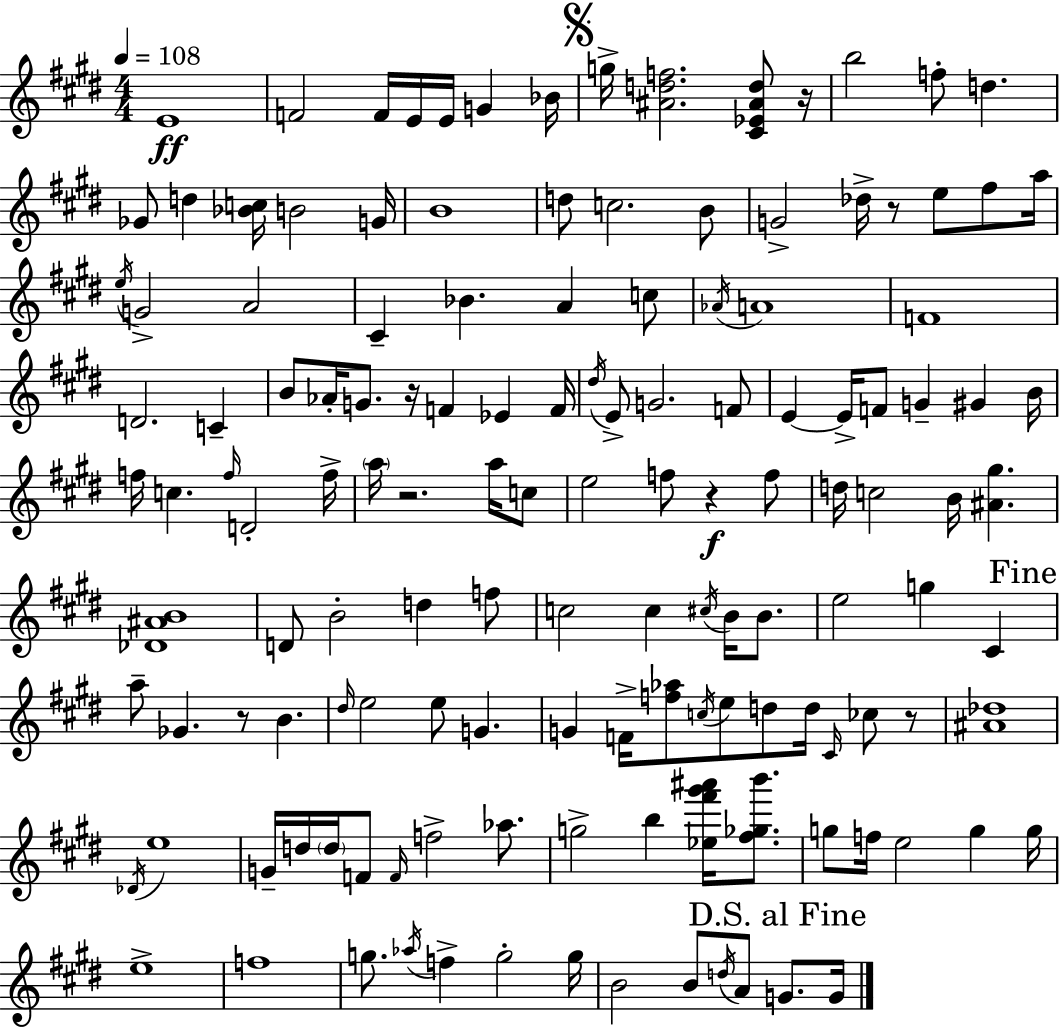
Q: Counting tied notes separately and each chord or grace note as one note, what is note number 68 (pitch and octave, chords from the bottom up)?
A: C5